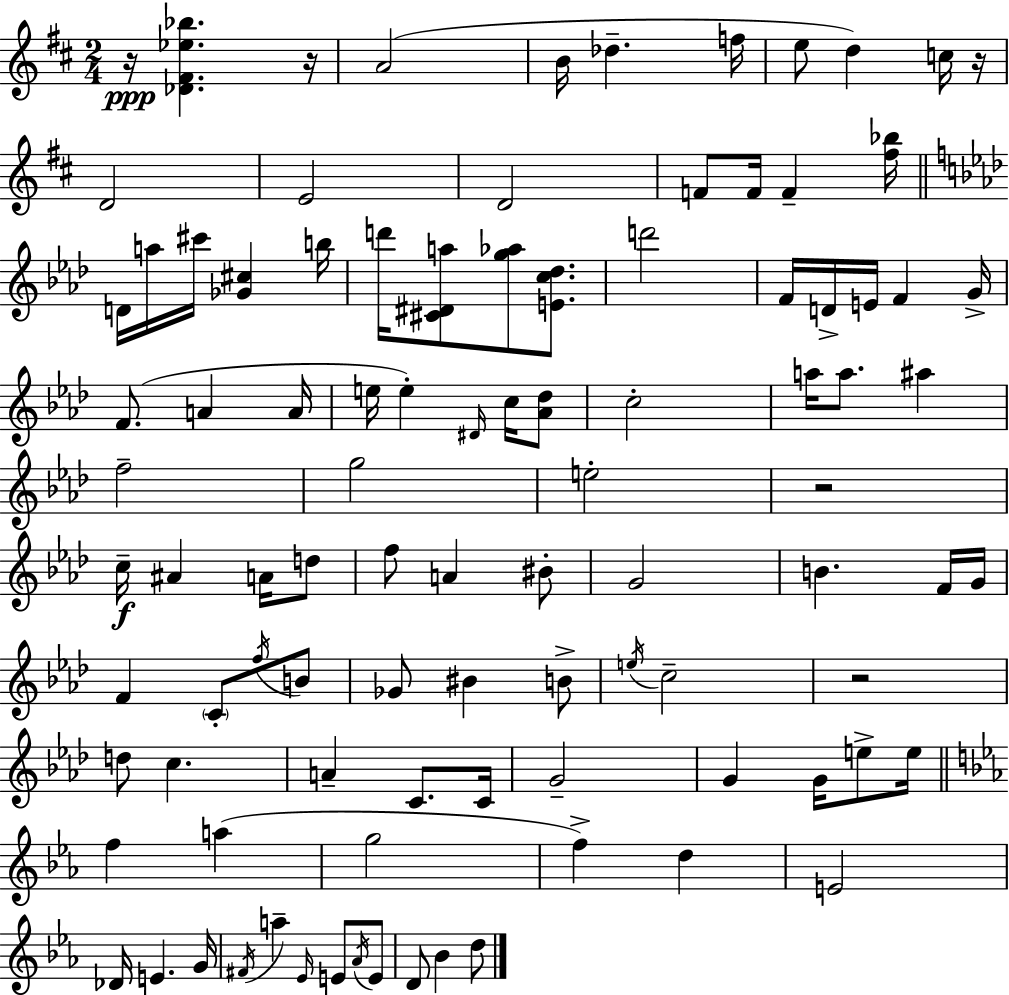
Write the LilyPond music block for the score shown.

{
  \clef treble
  \numericTimeSignature
  \time 2/4
  \key d \major
  r16\ppp <des' fis' ees'' bes''>4. r16 | a'2( | b'16 des''4.-- f''16 | e''8 d''4) c''16 r16 | \break d'2 | e'2 | d'2 | f'8 f'16 f'4-- <fis'' bes''>16 | \break \bar "||" \break \key aes \major d'16 a''16 cis'''16 <ges' cis''>4 b''16 | d'''16 <cis' dis' a''>8 <g'' aes''>8 <e' c'' des''>8. | d'''2 | f'16 d'16-> e'16 f'4 g'16-> | \break f'8.( a'4 a'16 | e''16 e''4-.) \grace { dis'16 } c''16 <aes' des''>8 | c''2-. | a''16 a''8. ais''4 | \break f''2-- | g''2 | e''2-. | r2 | \break c''16--\f ais'4 a'16 d''8 | f''8 a'4 bis'8-. | g'2 | b'4. f'16 g'16 | \break f'4 \parenthesize c'8-. \acciaccatura { f''16 } b'8 | ges'8 bis'4 b'8-> | \acciaccatura { e''16 } c''2-- | r2 | \break d''8 c''4. | a'4-- c'8. c'16 | g'2-- | g'4 g'16 e''8-> e''16 | \break \bar "||" \break \key ees \major f''4 a''4( | g''2 | f''4->) d''4 | e'2 | \break des'16 e'4. g'16 | \acciaccatura { fis'16 } a''4-- \grace { ees'16 } e'8 \acciaccatura { aes'16 } e'8 | d'8 bes'4 d''8 | \bar "|."
}